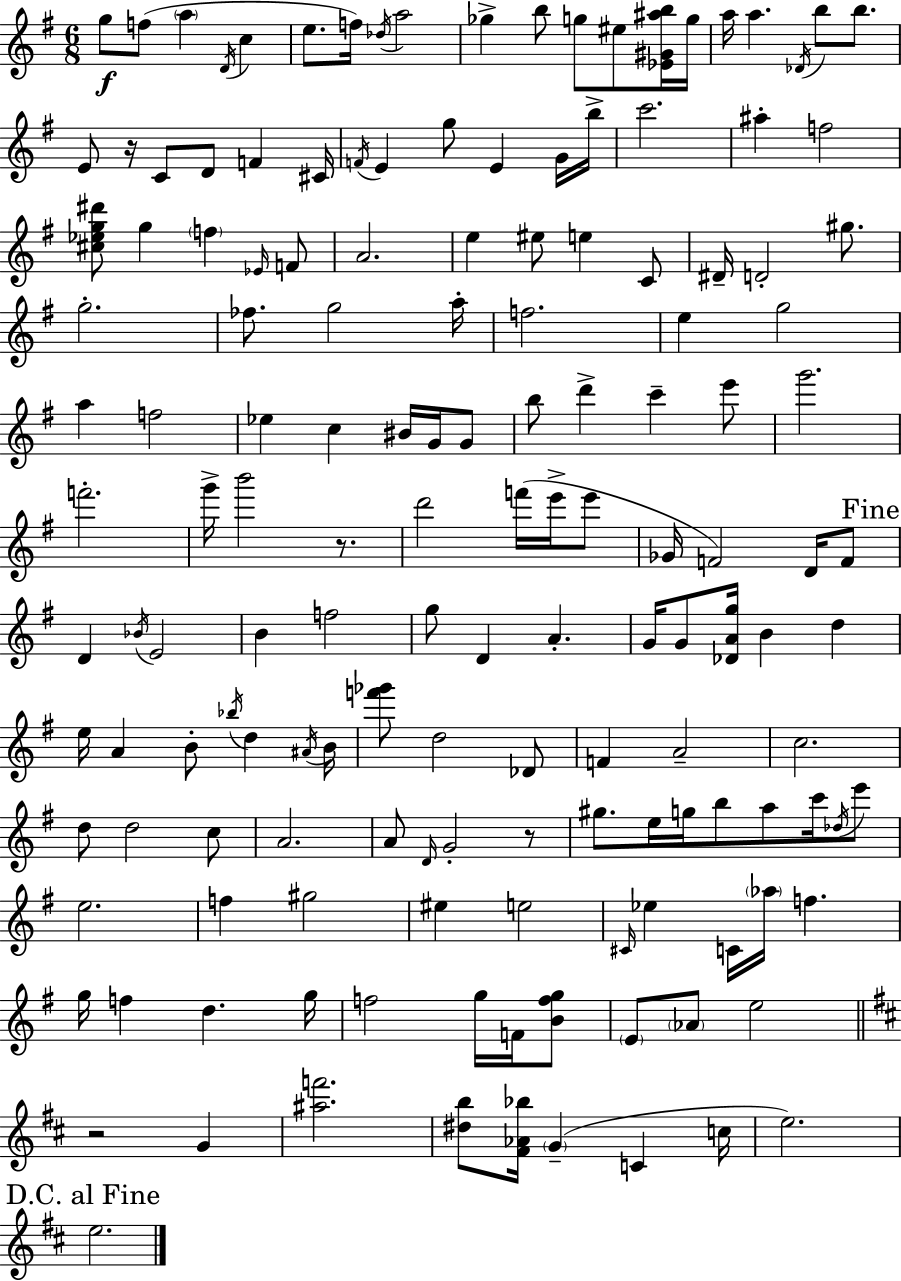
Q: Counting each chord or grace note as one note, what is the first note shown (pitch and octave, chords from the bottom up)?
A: G5